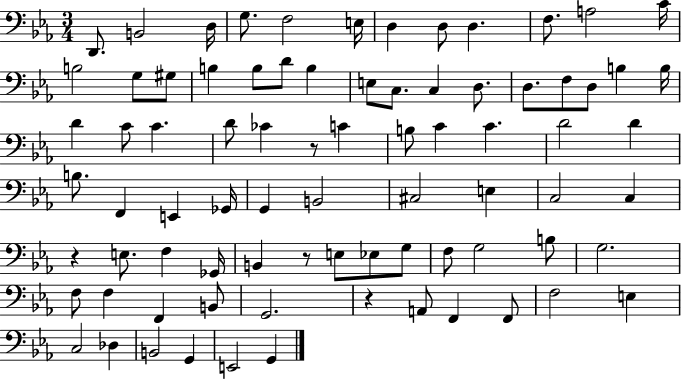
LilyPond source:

{
  \clef bass
  \numericTimeSignature
  \time 3/4
  \key ees \major
  d,8. b,2 d16 | g8. f2 e16 | d4 d8 d4. | f8. a2 c'16 | \break b2 g8 gis8 | b4 b8 d'8 b4 | e8 c8. c4 d8. | d8. f8 d8 b4 b16 | \break d'4 c'8 c'4. | d'8 ces'4 r8 c'4 | b8 c'4 c'4. | d'2 d'4 | \break b8. f,4 e,4 ges,16 | g,4 b,2 | cis2 e4 | c2 c4 | \break r4 e8. f4 ges,16 | b,4 r8 e8 ees8 g8 | f8 g2 b8 | g2. | \break f8 f4 f,4 b,8 | g,2. | r4 a,8 f,4 f,8 | f2 e4 | \break c2 des4 | b,2 g,4 | e,2 g,4 | \bar "|."
}